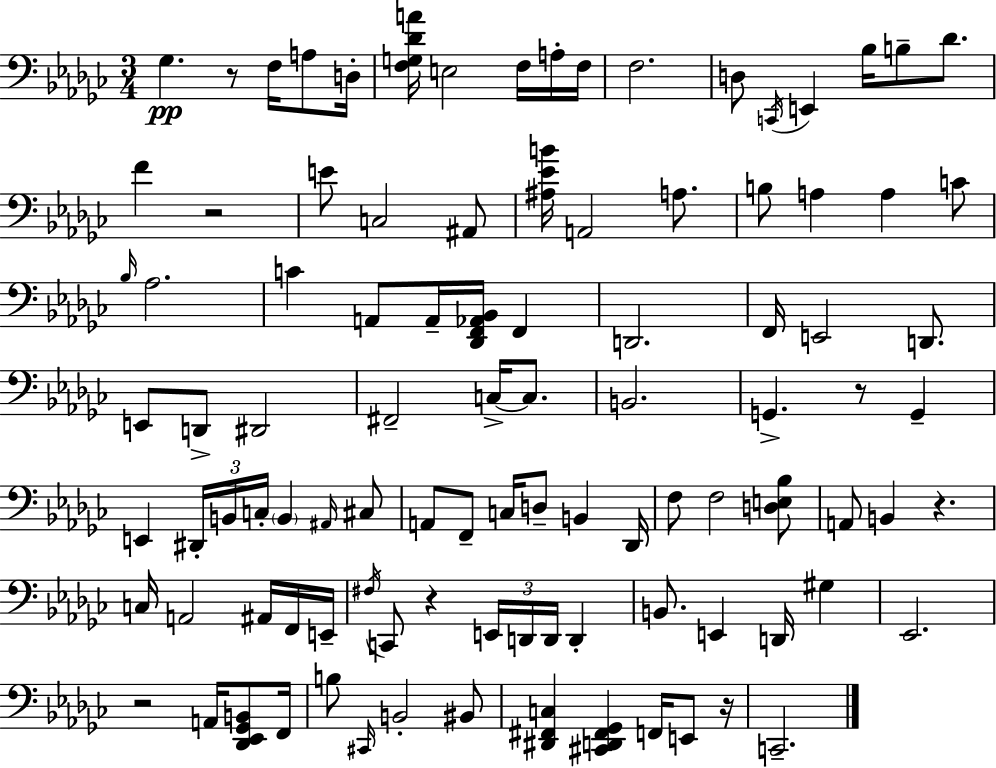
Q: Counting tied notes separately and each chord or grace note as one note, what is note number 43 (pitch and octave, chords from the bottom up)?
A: C3